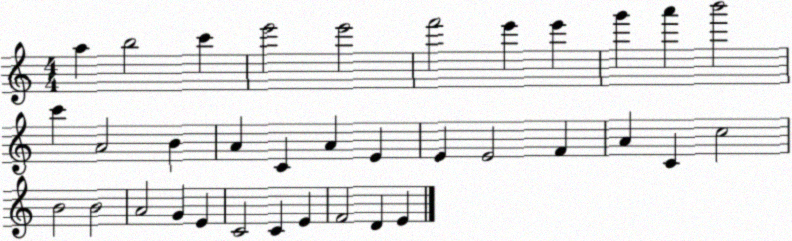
X:1
T:
M:4/4
L:1/8
K:C
a2 b4 c'2 | e'4 e'4 | f'4 e'2 e'2 | g'2 a'2 b'4 |
c'2 A4 B2 | A2 C2 A2 E2 | E2 E4 F2 | A2 C2 c4 |
B4 B4 | A4 G2 E2 | C4 C2 E2 | F4 D2 E2 |]